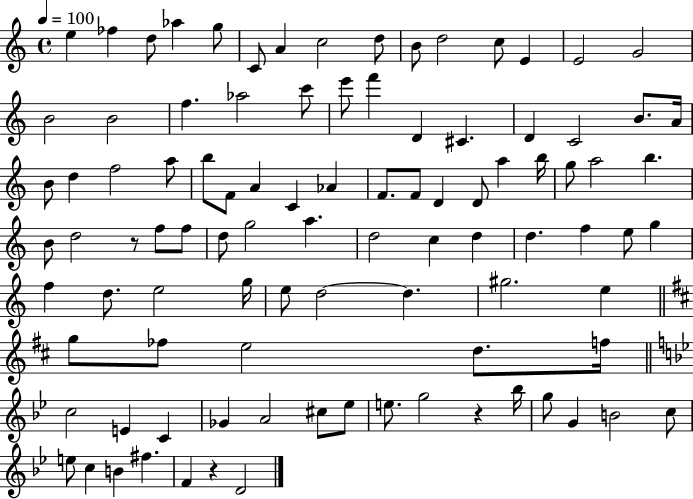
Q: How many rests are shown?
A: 3